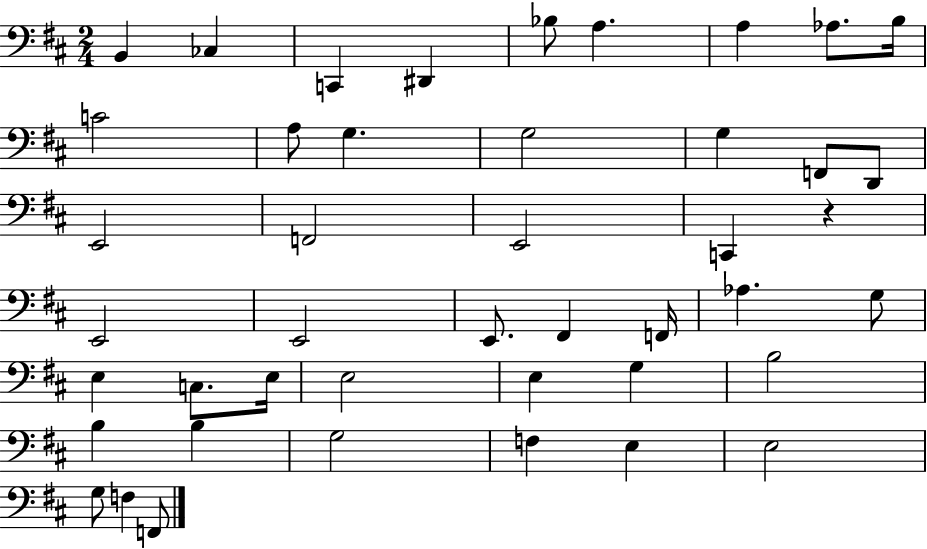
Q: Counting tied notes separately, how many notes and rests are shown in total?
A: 44